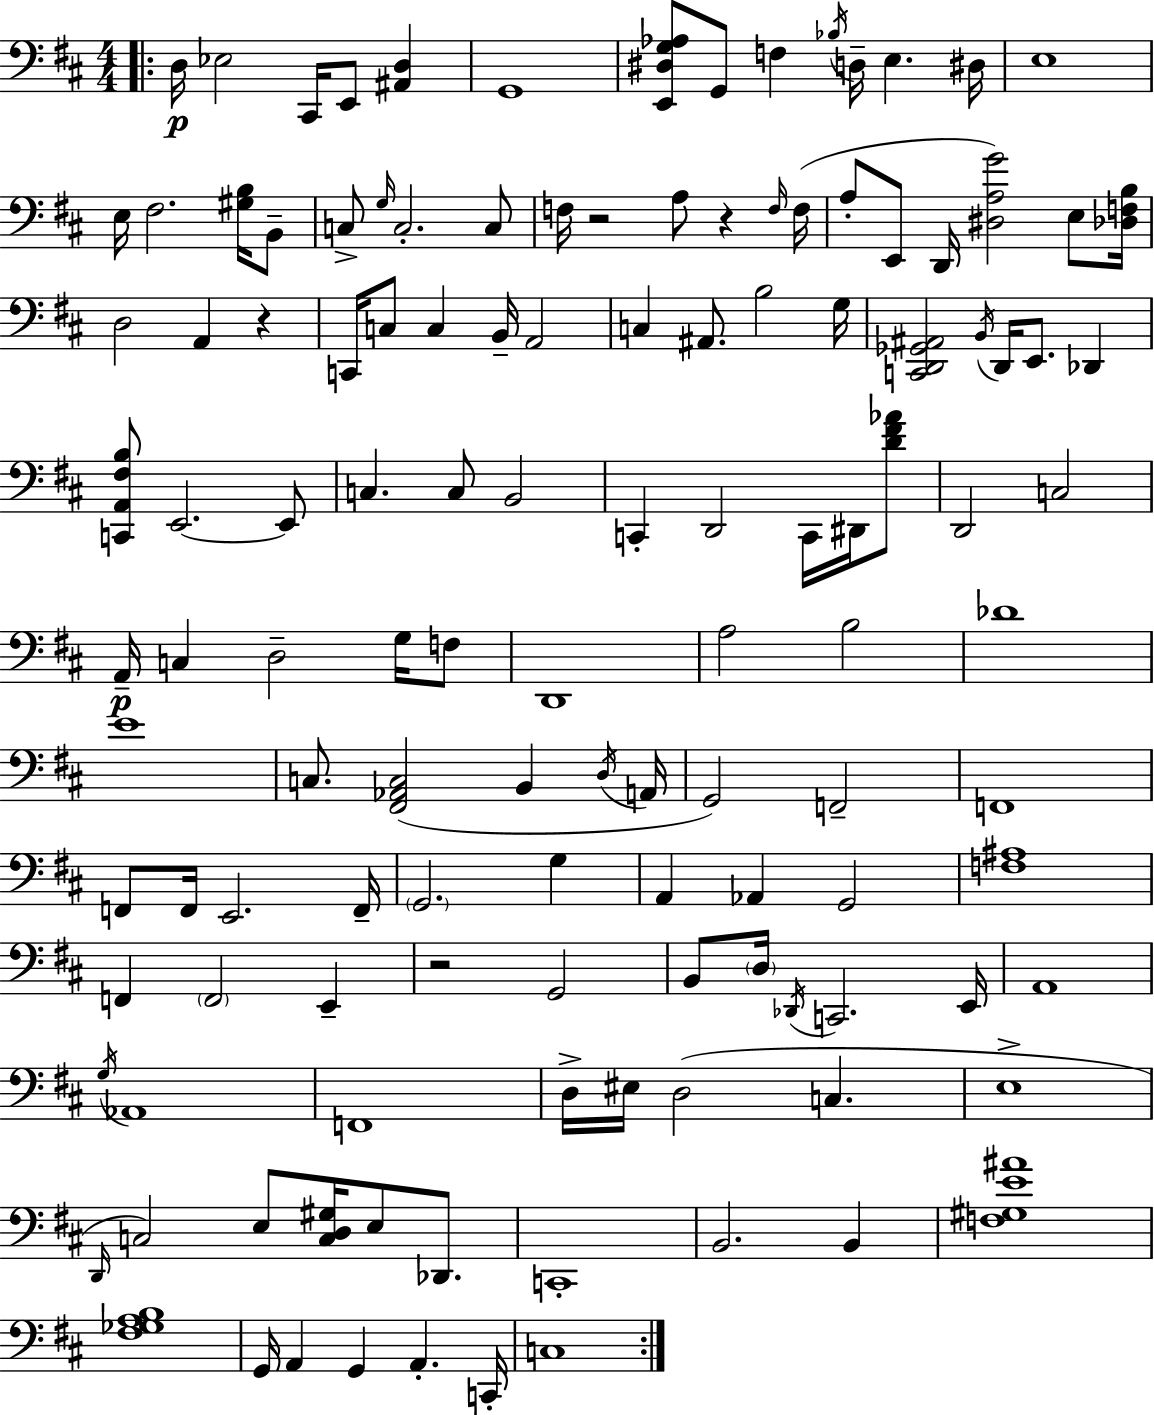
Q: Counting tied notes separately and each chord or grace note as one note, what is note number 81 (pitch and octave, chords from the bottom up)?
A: F2